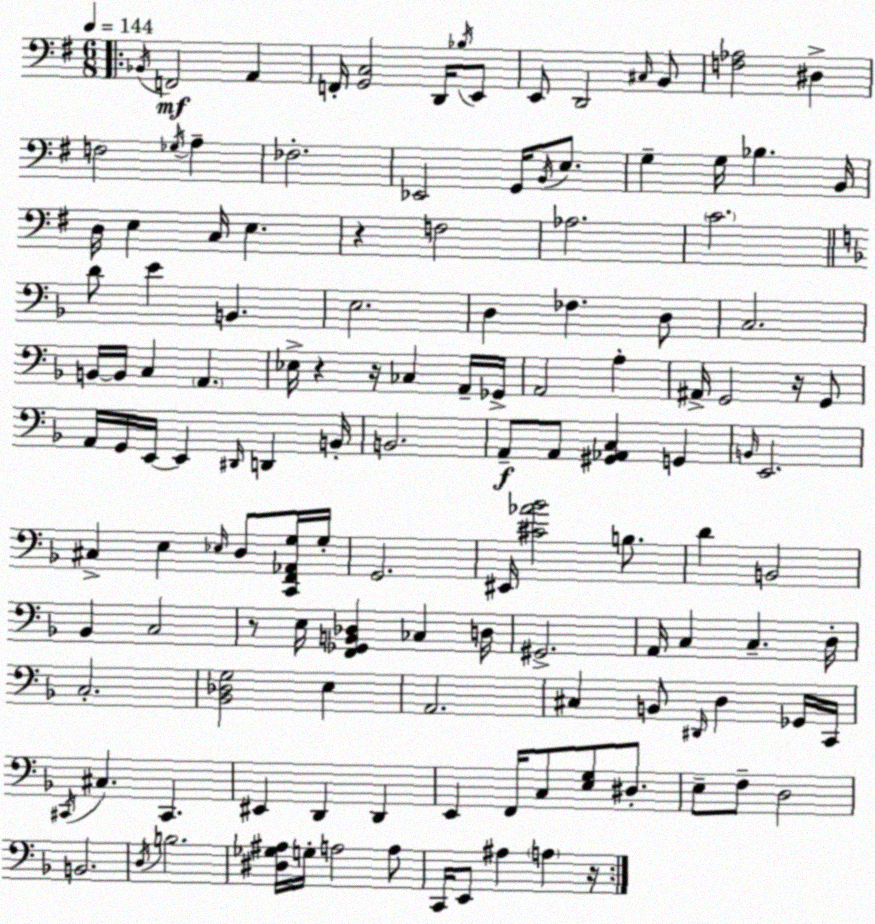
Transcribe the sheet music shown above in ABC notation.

X:1
T:
M:6/8
L:1/8
Q:1/4=144
K:Em clef=bass
|: {/_B,,/2} !mf!=F,,4 A,,2 | .=F,,/2 [G,,C,]4 D,,/2 {/_B,/2} E,, | E,, D,,4 {^C,/2} B,, | [=F,_A,]4 !accent!^D,2 |
=F,4 {/_G,/2} !tenuto!A,2 | ._F,6 | _E,,4 G,,/2 {/B,,/2} =E,3/2 | !tenuto!G,2 G,/2 _B,3 =B,,/2 |
D,/2 E,2 C,/2 E,3 | z2 =F,4 | _A,6 | C6 ||
K:Dm clef=bass
D E2 =B,,3 | E,6 | D,2 _F,3 D, | C,6 |
=B,,/2- =B,,/2 C,2 A,,3 | !accent!_E,/2 z2 z/2 _C,2 !tenuto!A,,/2 !accent!_G,,/2 | A,,4 .A,2 | !accent!^A,,/2 G,,4 z/2 G,, |
A,,/2 G,,/2 E,,/2- E,,2 {^D,,/2} =D,,2 .=B,,/2 | =B,,6 | !f!!tenuto!A,, A,, [^G,,_A,,C,]2 =G,,2 | {=B,,/2} E,,6 |
!accent!^C,2 E,2 {_E,/2} D, [=C,,F,,_A,,G,]/2 .G,/2 | G,,6 | ^E,,/2 [^C_AB]4 =B,3/2 | D2 =B,,4 |
B,,2 C,4 | z E,/2 [F,,_G,,=B,,_D,]2 _C,2 =D,/2 | !accent!^G,,6 | A,,/2 C,2 !tenuto!C,3 .D,/2 |
.C,6 | [B,,_D,G,]4 E,2 | A,,6 | ^C,2 =B,, {^D,,/2} =D,2 _G,,/2 =C,,/2 |
{/^C,,/2} ^C,3 ^C,,3 | ^E,,2 D,,2 D,,2 | E,,2 F,,/2 C, [E,G,] .^D,3/2 | !tenuto!E, !tenuto!F, D,4 |
=B,,6 | {/D,/2} =B,6 | [^D,_G,^A,]/2 .=G,/2 =A,4 =A, | C,,/2 E,, ^A,2 =A,2 z/2 :|